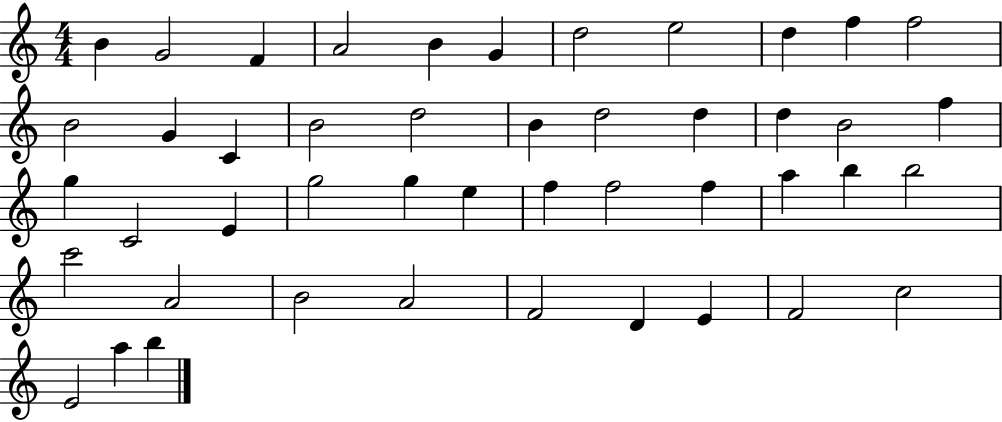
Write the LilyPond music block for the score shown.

{
  \clef treble
  \numericTimeSignature
  \time 4/4
  \key c \major
  b'4 g'2 f'4 | a'2 b'4 g'4 | d''2 e''2 | d''4 f''4 f''2 | \break b'2 g'4 c'4 | b'2 d''2 | b'4 d''2 d''4 | d''4 b'2 f''4 | \break g''4 c'2 e'4 | g''2 g''4 e''4 | f''4 f''2 f''4 | a''4 b''4 b''2 | \break c'''2 a'2 | b'2 a'2 | f'2 d'4 e'4 | f'2 c''2 | \break e'2 a''4 b''4 | \bar "|."
}